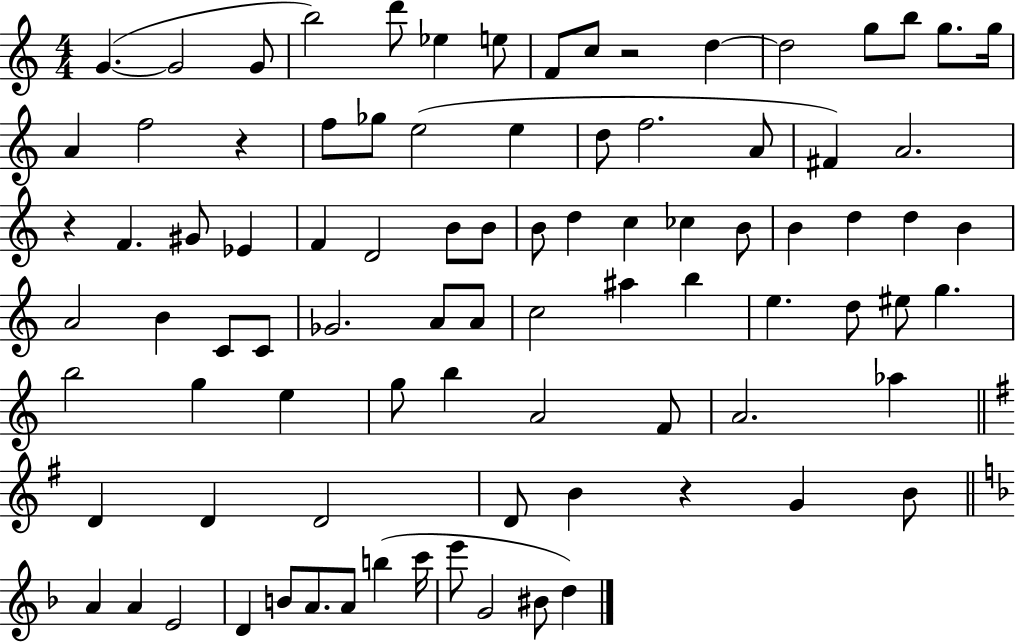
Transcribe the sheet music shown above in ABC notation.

X:1
T:
M:4/4
L:1/8
K:C
(G3- G4 G | b4) d' _e2 =e | F c z4 d2- | d4 g b g3/2 g/2 |
A2 f4 z2 | f _g (e4 e2 | d f6 A | ^F2) A6 |
z2 F3 ^G _E2 | F2 D4 B B | B d2 c2 _c2 B | B2 d2 d2 B2 |
A4 B2 C C | _G6 A A | c4 ^a2 b2 | e3 d ^e g3 |
b4 g2 e2 | g b2 A4 F | A6 _a2 ||
K:G
D2 D2 D4 | D B2 z2 G2 B ||
K:Dm
A2 A2 E4 | D2 =B A3/2 A (=b2 c'/2 | e' G4 ^B d2) |]